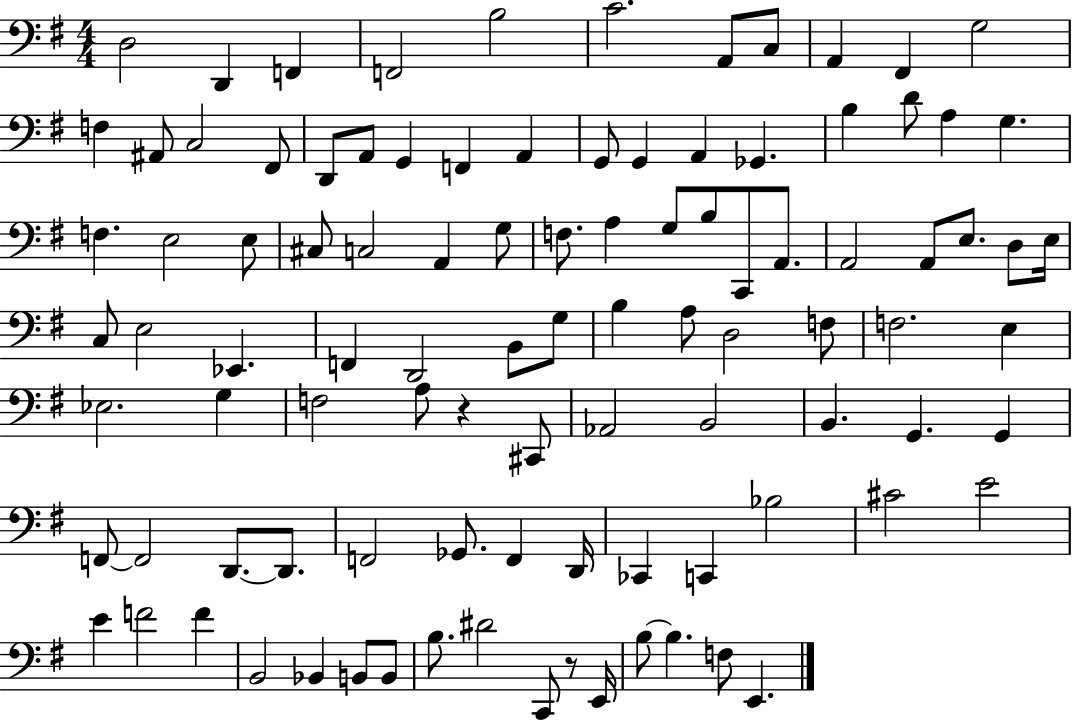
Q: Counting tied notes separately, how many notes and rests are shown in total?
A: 99